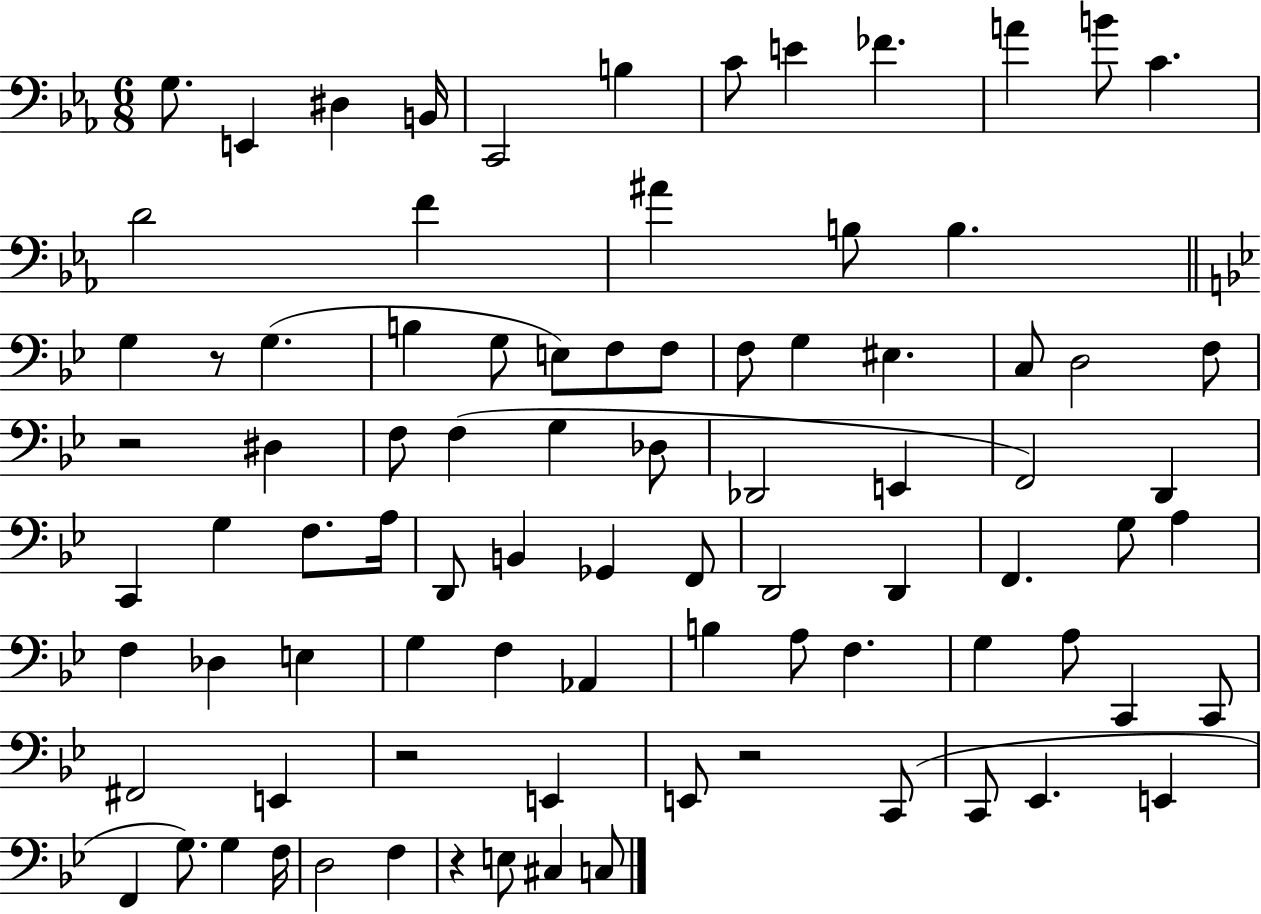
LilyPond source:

{
  \clef bass
  \numericTimeSignature
  \time 6/8
  \key ees \major
  g8. e,4 dis4 b,16 | c,2 b4 | c'8 e'4 fes'4. | a'4 b'8 c'4. | \break d'2 f'4 | ais'4 b8 b4. | \bar "||" \break \key bes \major g4 r8 g4.( | b4 g8 e8) f8 f8 | f8 g4 eis4. | c8 d2 f8 | \break r2 dis4 | f8 f4( g4 des8 | des,2 e,4 | f,2) d,4 | \break c,4 g4 f8. a16 | d,8 b,4 ges,4 f,8 | d,2 d,4 | f,4. g8 a4 | \break f4 des4 e4 | g4 f4 aes,4 | b4 a8 f4. | g4 a8 c,4 c,8 | \break fis,2 e,4 | r2 e,4 | e,8 r2 c,8( | c,8 ees,4. e,4 | \break f,4 g8.) g4 f16 | d2 f4 | r4 e8 cis4 c8 | \bar "|."
}